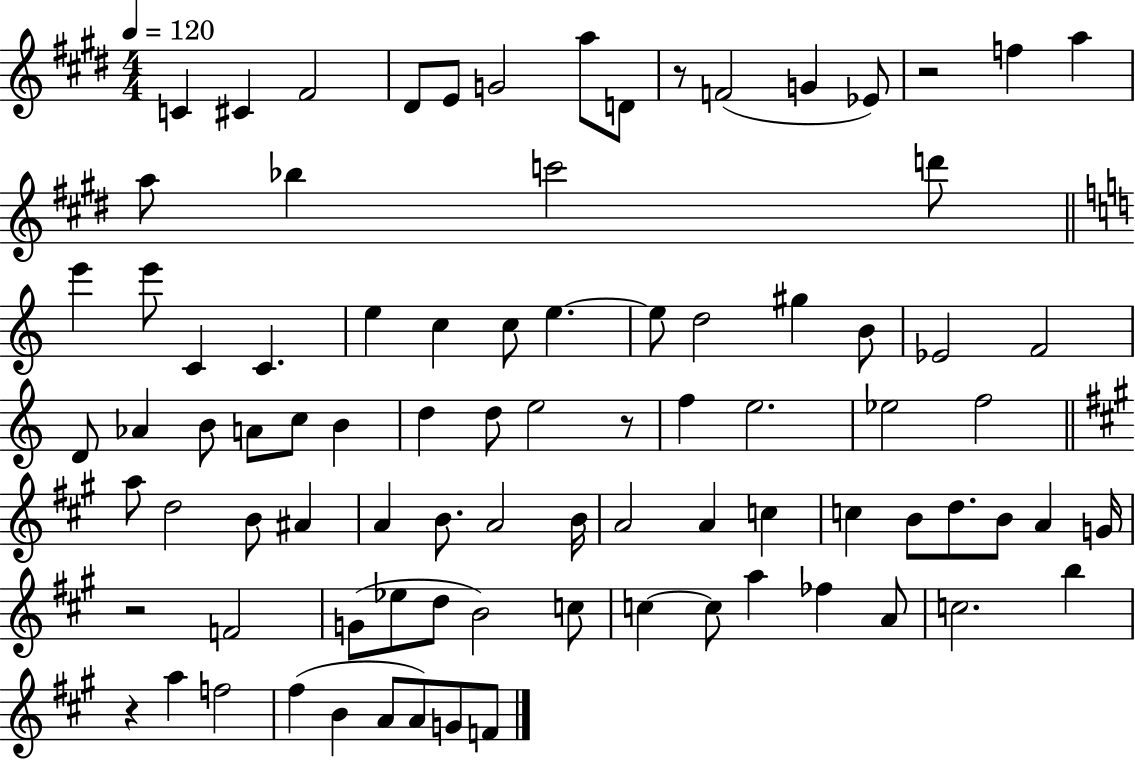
{
  \clef treble
  \numericTimeSignature
  \time 4/4
  \key e \major
  \tempo 4 = 120
  c'4 cis'4 fis'2 | dis'8 e'8 g'2 a''8 d'8 | r8 f'2( g'4 ees'8) | r2 f''4 a''4 | \break a''8 bes''4 c'''2 d'''8 | \bar "||" \break \key a \minor e'''4 e'''8 c'4 c'4. | e''4 c''4 c''8 e''4.~ | e''8 d''2 gis''4 b'8 | ees'2 f'2 | \break d'8 aes'4 b'8 a'8 c''8 b'4 | d''4 d''8 e''2 r8 | f''4 e''2. | ees''2 f''2 | \break \bar "||" \break \key a \major a''8 d''2 b'8 ais'4 | a'4 b'8. a'2 b'16 | a'2 a'4 c''4 | c''4 b'8 d''8. b'8 a'4 g'16 | \break r2 f'2 | g'8( ees''8 d''8 b'2) c''8 | c''4~ c''8 a''4 fes''4 a'8 | c''2. b''4 | \break r4 a''4 f''2 | fis''4( b'4 a'8 a'8) g'8 f'8 | \bar "|."
}